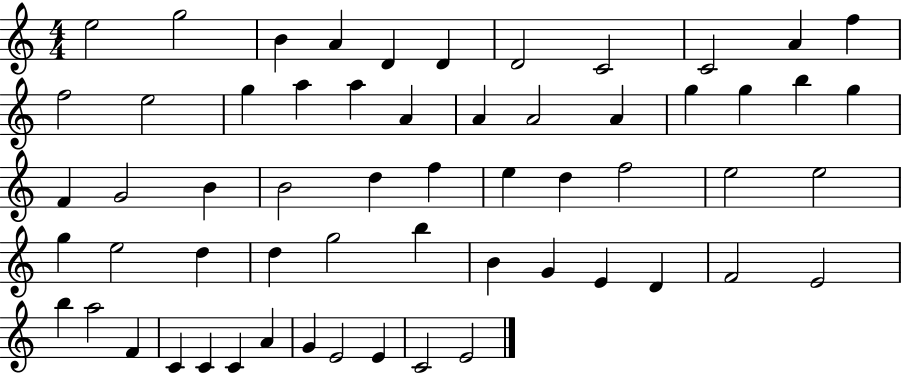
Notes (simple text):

E5/h G5/h B4/q A4/q D4/q D4/q D4/h C4/h C4/h A4/q F5/q F5/h E5/h G5/q A5/q A5/q A4/q A4/q A4/h A4/q G5/q G5/q B5/q G5/q F4/q G4/h B4/q B4/h D5/q F5/q E5/q D5/q F5/h E5/h E5/h G5/q E5/h D5/q D5/q G5/h B5/q B4/q G4/q E4/q D4/q F4/h E4/h B5/q A5/h F4/q C4/q C4/q C4/q A4/q G4/q E4/h E4/q C4/h E4/h